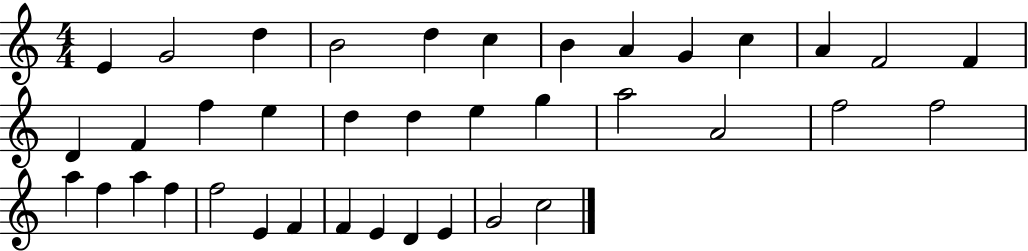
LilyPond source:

{
  \clef treble
  \numericTimeSignature
  \time 4/4
  \key c \major
  e'4 g'2 d''4 | b'2 d''4 c''4 | b'4 a'4 g'4 c''4 | a'4 f'2 f'4 | \break d'4 f'4 f''4 e''4 | d''4 d''4 e''4 g''4 | a''2 a'2 | f''2 f''2 | \break a''4 f''4 a''4 f''4 | f''2 e'4 f'4 | f'4 e'4 d'4 e'4 | g'2 c''2 | \break \bar "|."
}